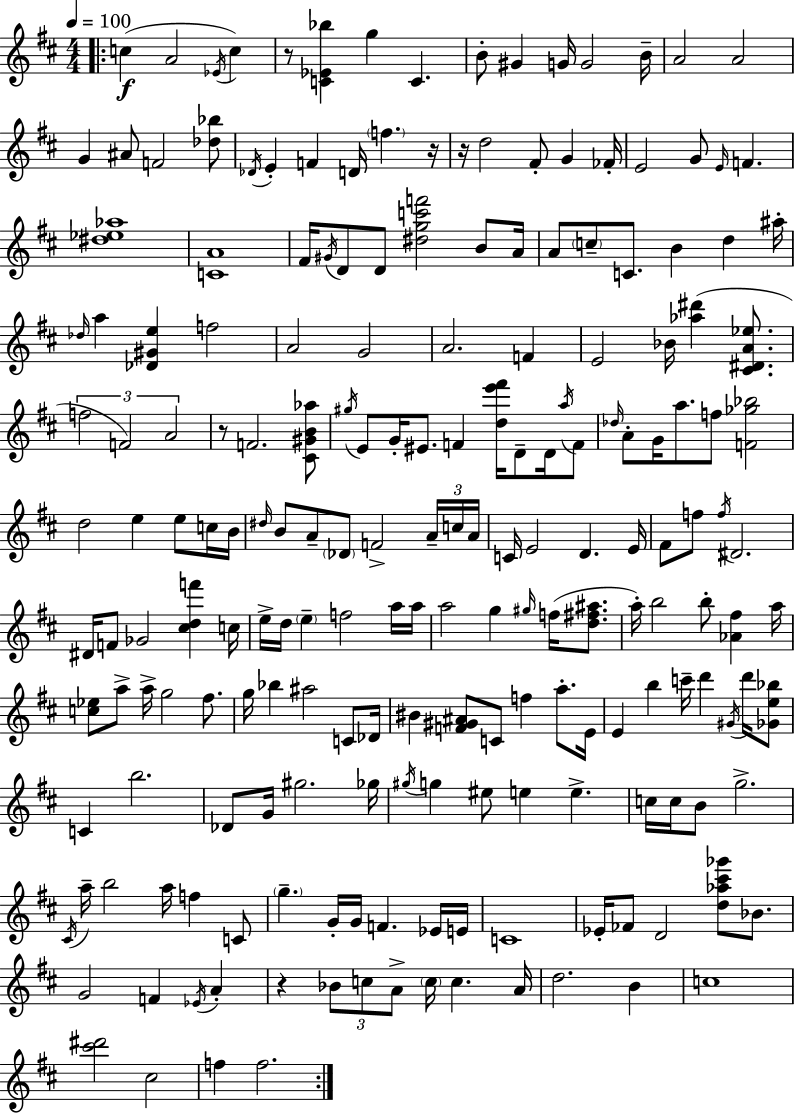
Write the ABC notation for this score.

X:1
T:
M:4/4
L:1/8
Q:1/4=100
K:D
|: (!f!=c2 A4 {/_E/2} =c2) | z [=C_E_b]2 g2 =C3 | .B ^G2 =G/2 =G4 !tenuto!B/2 | A4 A4 |
G2 ^A =F4 [_d_b] | {/_D/2} .E2 =F2 =D/2 =f3 z/2 | z/2 d4 .F G2 ._F/2 | E4 G {E/2} =F3 |
[^d_e_a]8 | [=CA]8 | F/2 {/^G/2} D D [^d=g=c'=f']4 B A/2 | A !tenuto!=c =C3/2 B2 d2 .^a/2 |
{_d/2} a2 [_D^Ge]2 =f4 | A4 G4 | A6 =F2 | E4 _B/2 ([_a^d']2 [C^D=A_e]3/2 |
(3=f4 =F4) A4 | z =F6 [C^GB_a] | {/^g/2} E .=G/2 ^E3/2 =F2 [d=e'^f']/2 !tenuto!D D/2 {/a/2} =F | {_d/2} .A G/2 a3/2 =f [=F_g_b]4 |
d4 e2 e =c/2 B/2 | {^d/2} B !tenuto!A _D !accent!=F4 (3!tenuto!A/2 =c/2 A/2 | =C/2 E4 D3 E/2 | F =f {/=f/2} ^D6 |
^D/2 =F _G4 [c=d=f']2 =c/2 | !accent!e/2 d/2 !tenuto!e2 =f4 a/2 a/2 | a4 g2 {^g/2} (=f/2 [d^f^a]3/2 | .a/2) b4 .b [_Af]2 =a/2 |
[=c_e] !accent!a !accent!a/2 g4 f3/2 | g/2 _b2 ^a4 =C _D/2 | ^B2 [=F^G^A] =C =f2 .=a3/2 E/2 | E2 b2 !tenuto!=c'/2 d'2 {/^G/2} d'/2 [_Ge_b] |
=C2 b6 | _D G/2 ^g6 _g/2 | {/^g/2} =g2 ^e =e2 !accent!=e3 | =c/2 =c/2 B !accent!g6 |
{/C/2} !tenuto!a/2 b4 a/2 =f2 =C | !tenuto!g3 .G/2 G/2 =F3 _E/2 =E/2 | =C8 | ._E/2 _F D4 [d_ac'_g'] _B3/2 |
G4 =F2 {/_E/2} .A2 | z2 (3_B =c !accent!A =c/2 =c3 A/2 | d6 B2 | =c8 |
[c'^d']4 c4 | =f2 =f6 :|